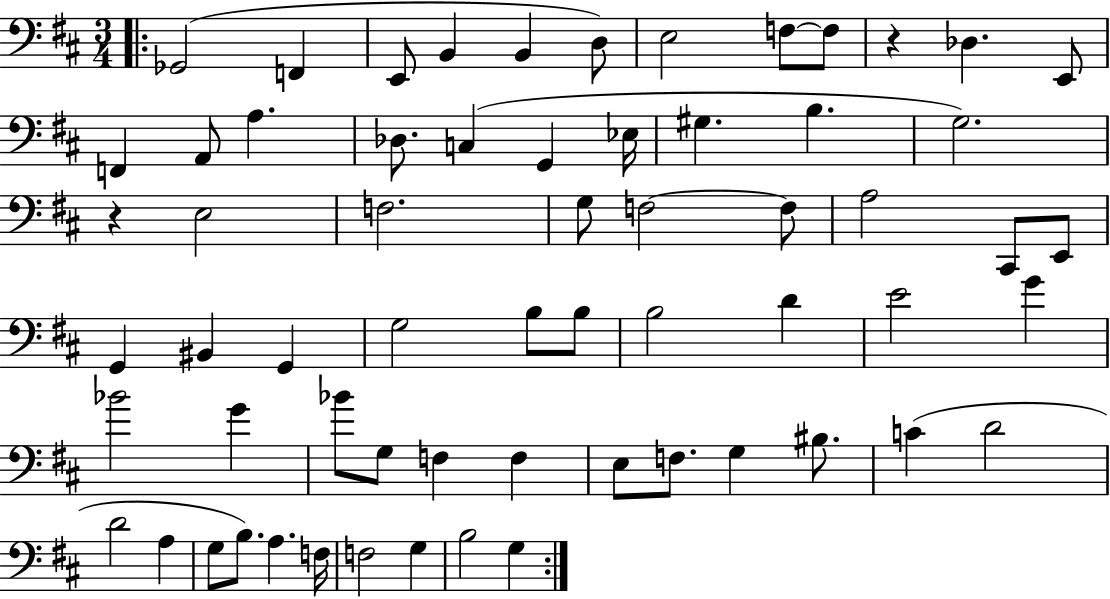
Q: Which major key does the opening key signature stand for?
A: D major